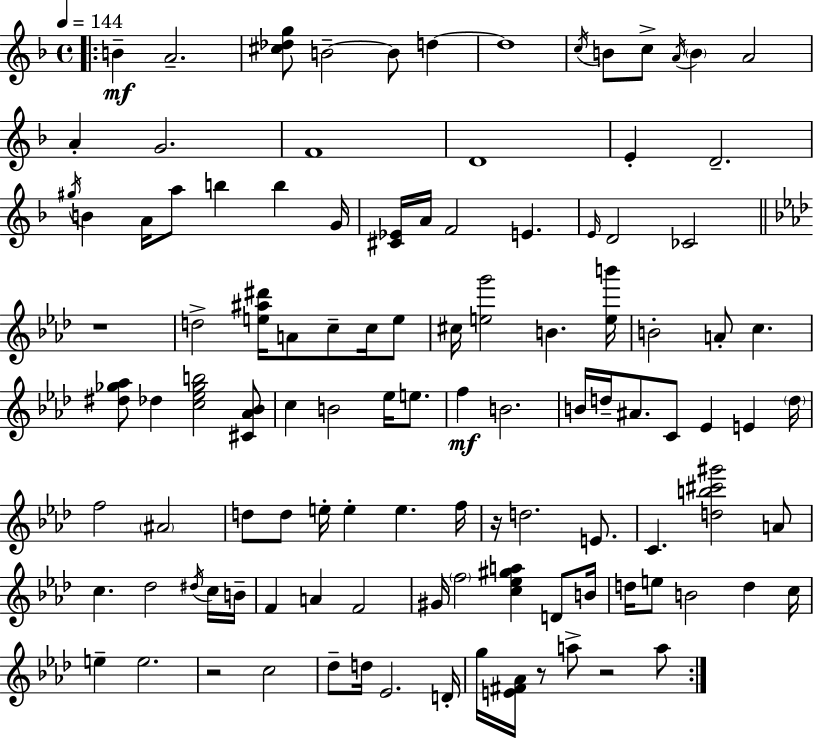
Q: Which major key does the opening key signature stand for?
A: F major